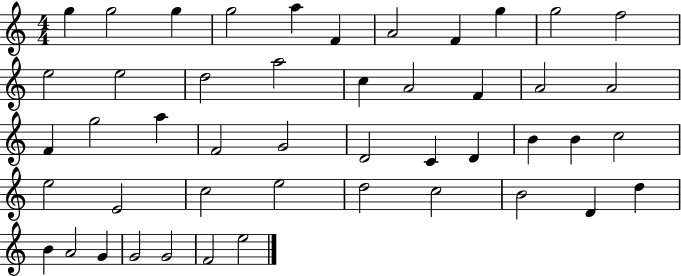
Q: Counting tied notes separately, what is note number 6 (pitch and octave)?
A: F4